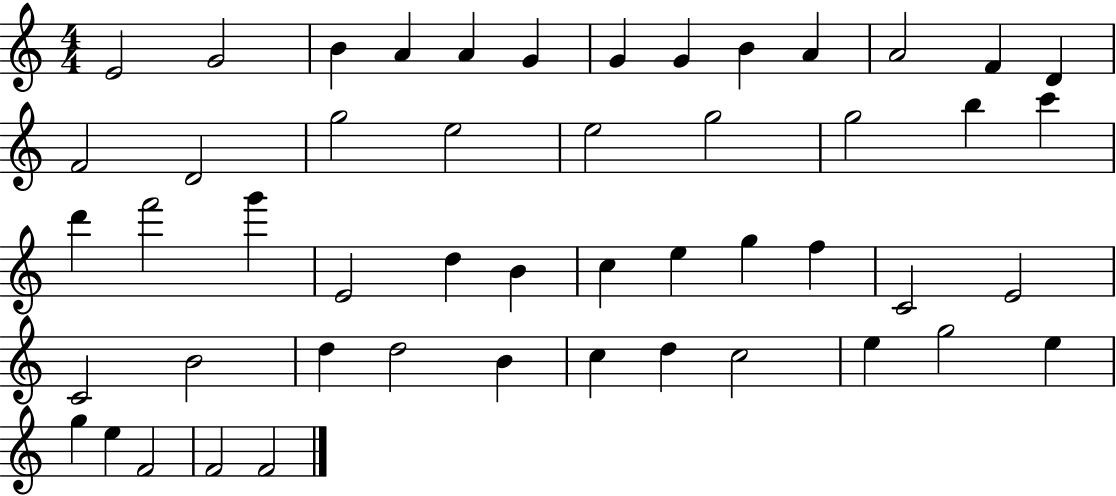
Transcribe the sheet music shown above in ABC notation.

X:1
T:
M:4/4
L:1/8
K:C
E4 G4 | B2 A2 A2 G2 | G2 G2 B2 A2 | A4 F2 D2 |
F4 D4 | g4 e4 | e4 g4 | g4 b2 c'2 |
d'2 f'4 g'2 | E4 d2 B2 | c2 e2 g2 f2 | C4 E4 |
C4 B4 | d2 d4 B2 | c2 d2 c4 | e2 g4 e2 |
g2 e2 F4 | F4 F4 |]